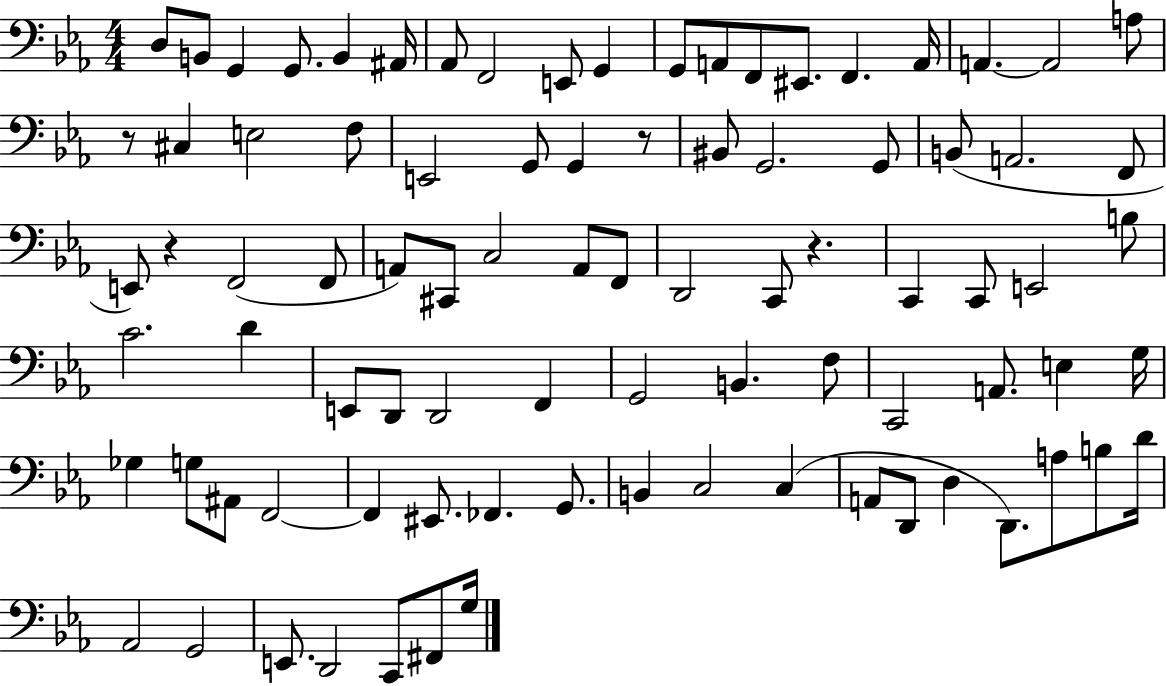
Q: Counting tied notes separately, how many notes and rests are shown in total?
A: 87